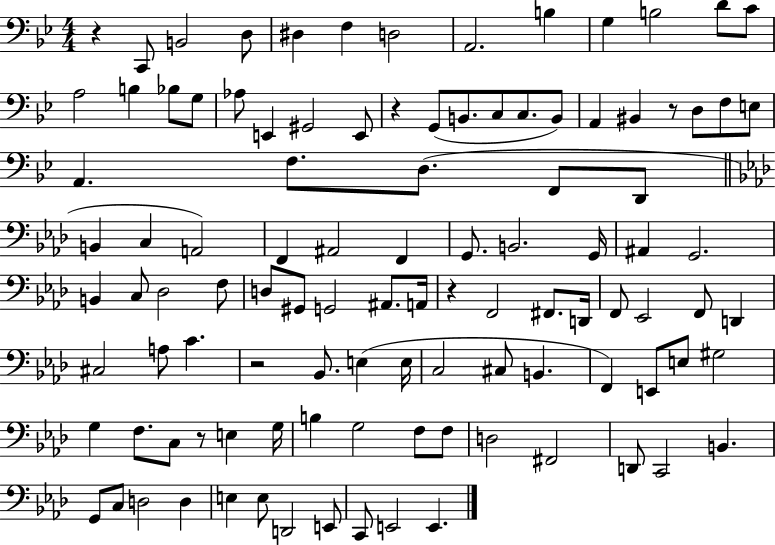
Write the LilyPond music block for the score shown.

{
  \clef bass
  \numericTimeSignature
  \time 4/4
  \key bes \major
  r4 c,8 b,2 d8 | dis4 f4 d2 | a,2. b4 | g4 b2 d'8 c'8 | \break a2 b4 bes8 g8 | aes8 e,4 gis,2 e,8 | r4 g,8( b,8. c8 c8. b,8) | a,4 bis,4 r8 d8 f8 e8 | \break a,4. f8. d8.( f,8 d,8 | \bar "||" \break \key aes \major b,4 c4 a,2) | f,4 ais,2 f,4 | g,8. b,2. g,16 | ais,4 g,2. | \break b,4 c8 des2 f8 | d8 gis,8 g,2 ais,8. a,16 | r4 f,2 fis,8. d,16 | f,8 ees,2 f,8 d,4 | \break cis2 a8 c'4. | r2 bes,8. e4( e16 | c2 cis8 b,4. | f,4) e,8 e8 gis2 | \break g4 f8. c8 r8 e4 g16 | b4 g2 f8 f8 | d2 fis,2 | d,8 c,2 b,4. | \break g,8 c8 d2 d4 | e4 e8 d,2 e,8 | c,8 e,2 e,4. | \bar "|."
}